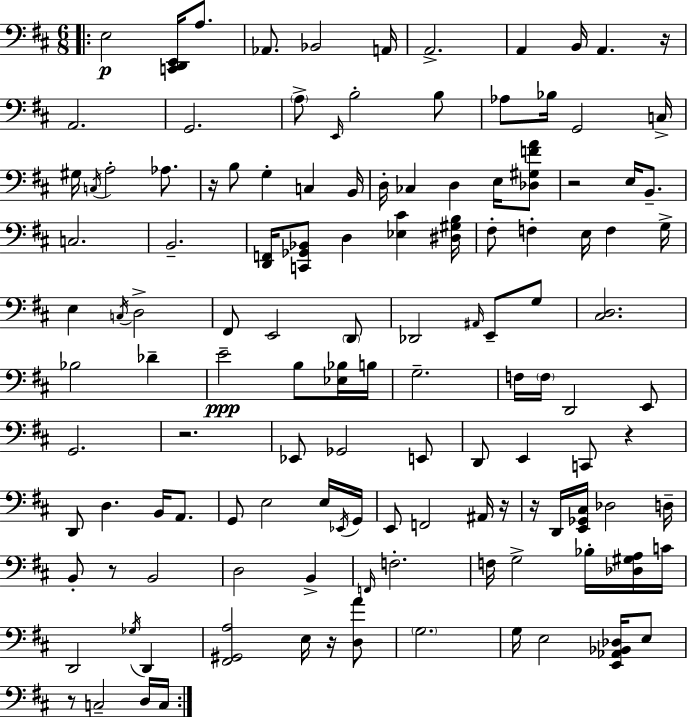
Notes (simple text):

E3/h [C2,D2,E2]/s A3/e. Ab2/e. Bb2/h A2/s A2/h. A2/q B2/s A2/q. R/s A2/h. G2/h. A3/e {E2/s} B3/h B3/e Ab3/e Bb3/s G2/h C3/s G#3/s {C3/s} A3/h Ab3/e. R/s B3/e G3/q C3/q B2/s D3/s Cb3/q D3/q E3/s [Db3,G#3,F4,A4]/e R/h E3/s B2/e. C3/h. B2/h. [D2,F2]/s [C2,Gb2,Bb2]/e D3/q [Eb3,C#4]/q [D#3,G#3,B3]/s F#3/e F3/q E3/s F3/q G3/s E3/q {C3/s} D3/h F#2/e E2/h D2/e Db2/h {A#2/s} E2/e G3/e [C#3,D3]/h. Bb3/h Db4/q E4/h B3/e [Eb3,Bb3]/s B3/s G3/h. F3/s F3/s D2/h E2/e G2/h. R/h. Eb2/e Gb2/h E2/e D2/e E2/q C2/e R/q D2/e D3/q. B2/s A2/e. G2/e E3/h E3/s {Eb2/s} G2/s E2/e F2/h A#2/s R/s R/s D2/s [E2,Gb2,C#3]/s Db3/h D3/s B2/e R/e B2/h D3/h B2/q {F2/s} F3/h. F3/s G3/h Bb3/s [Db3,G#3,A3]/s C4/s D2/h {Gb3/s} D2/q [F#2,G#2,A3]/h E3/s R/s [D3,A4]/e G3/h. G3/s E3/h [E2,Ab2,Bb2,Db3]/s E3/e R/e C3/h D3/s C3/s